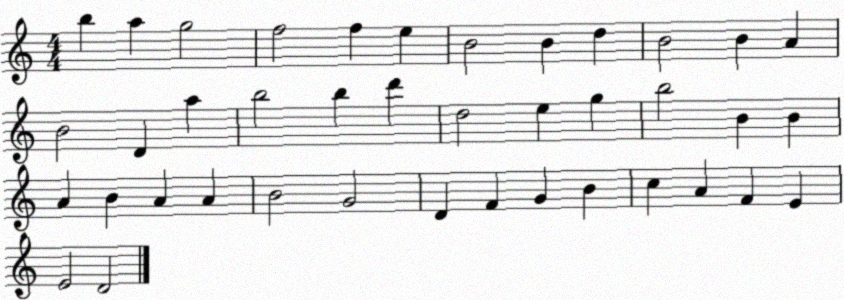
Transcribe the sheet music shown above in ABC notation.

X:1
T:
M:4/4
L:1/8
K:C
b2 a2 g4 | f4 f2 e2 | B4 B2 d2 | B4 B2 A2 |
B4 D2 a2 | b4 b2 d'2 | d4 e2 g2 | b4 B2 B2 |
A2 B2 A2 A2 | B4 G4 | D2 F2 G2 B2 | c2 A2 F2 E2 |
E4 D4 |]